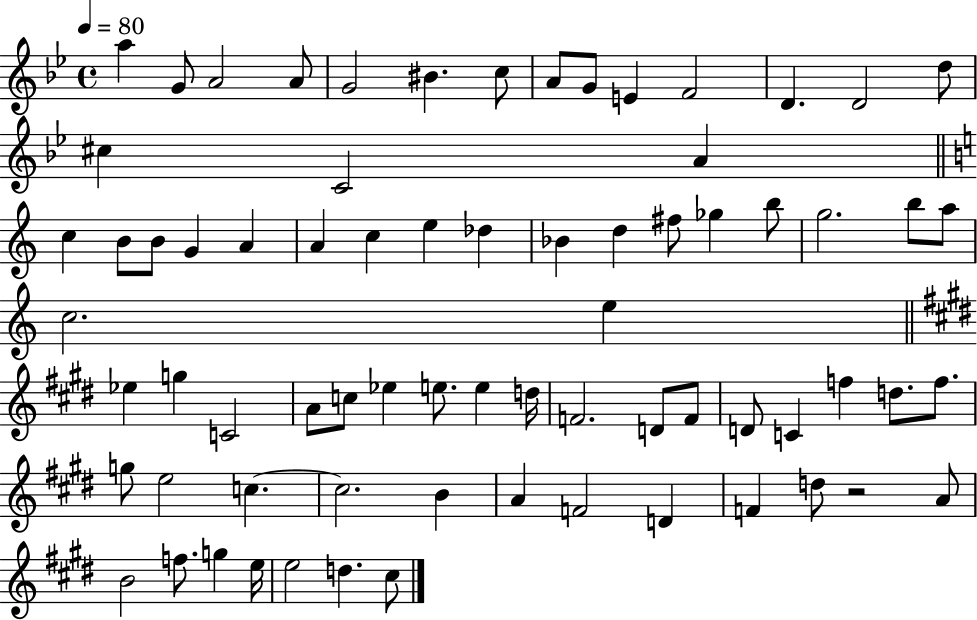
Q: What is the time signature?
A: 4/4